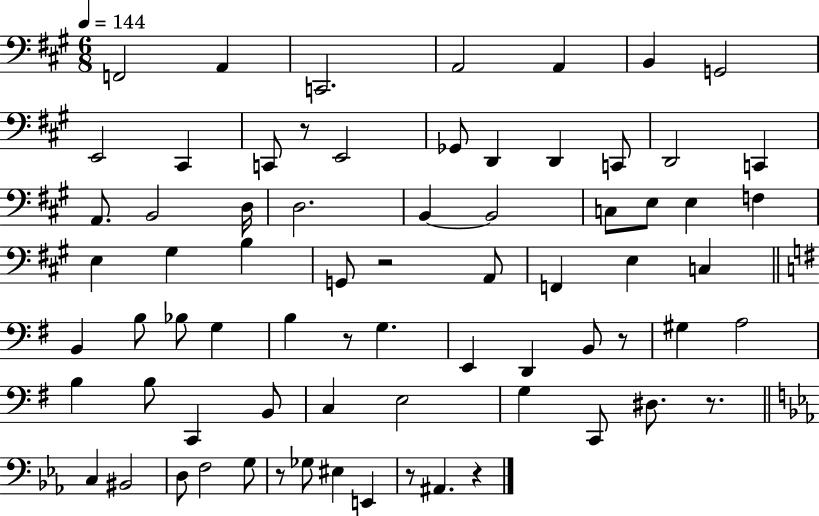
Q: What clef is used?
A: bass